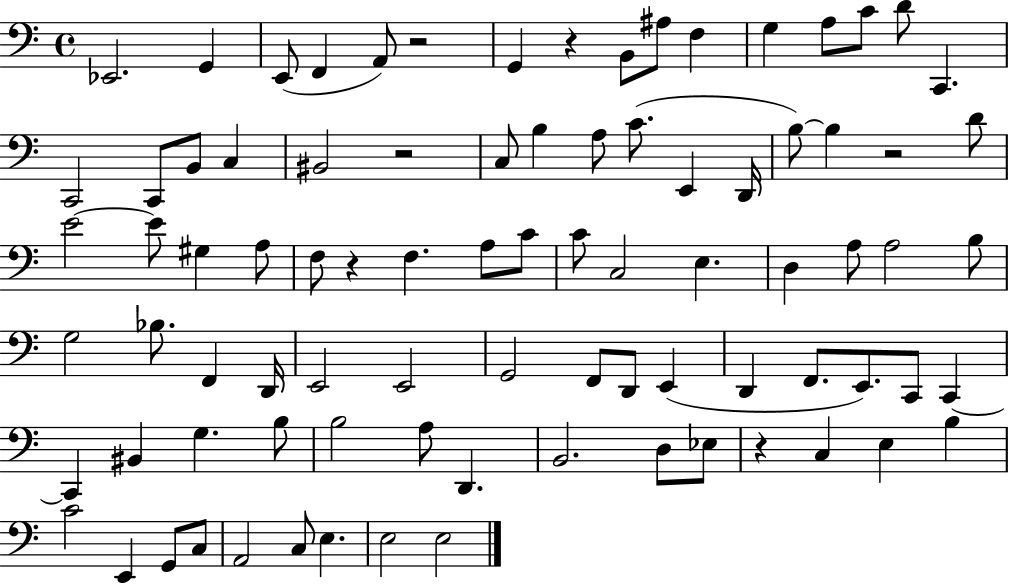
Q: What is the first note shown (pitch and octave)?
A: Eb2